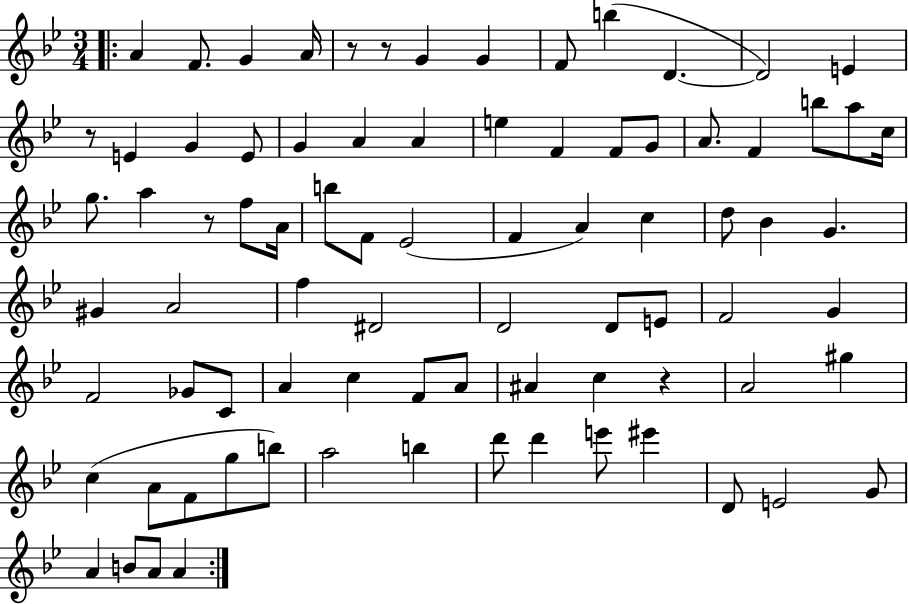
X:1
T:
M:3/4
L:1/8
K:Bb
|: A2 F3/2 G2 A/2 | z z G2 G2 | F (=b2 D3- | D4) =E2 |
z =E2 G2 =E | G2 A2 A2 | =e2 F2 F G | A3/2 F2 =b a c/2 |
g3/2 a2 z f A/2 | =b F (E4 | F2 A2) c2 | d B2 G3 |
^G2 A4 | f2 ^D4 | D4 D =E | F4 G2 |
F4 _G C | A2 c2 F A | ^A2 c2 z2 | A4 ^g2 |
(c2 A F g =b) | a4 =b2 | d' d'2 =e' ^e'2 | D =E4 G |
A2 =B A A2 :|